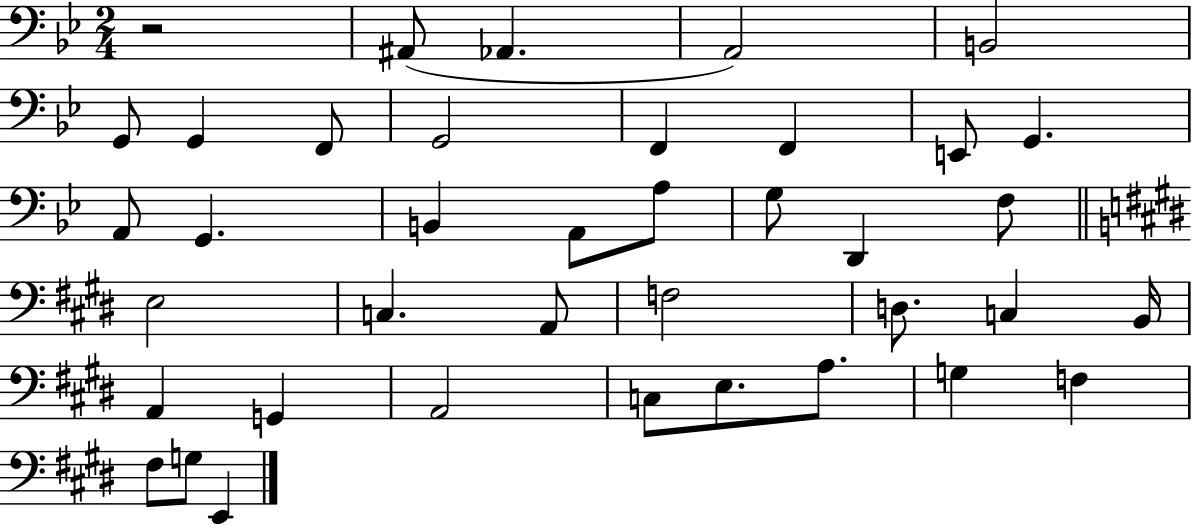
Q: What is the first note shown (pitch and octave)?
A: A#2